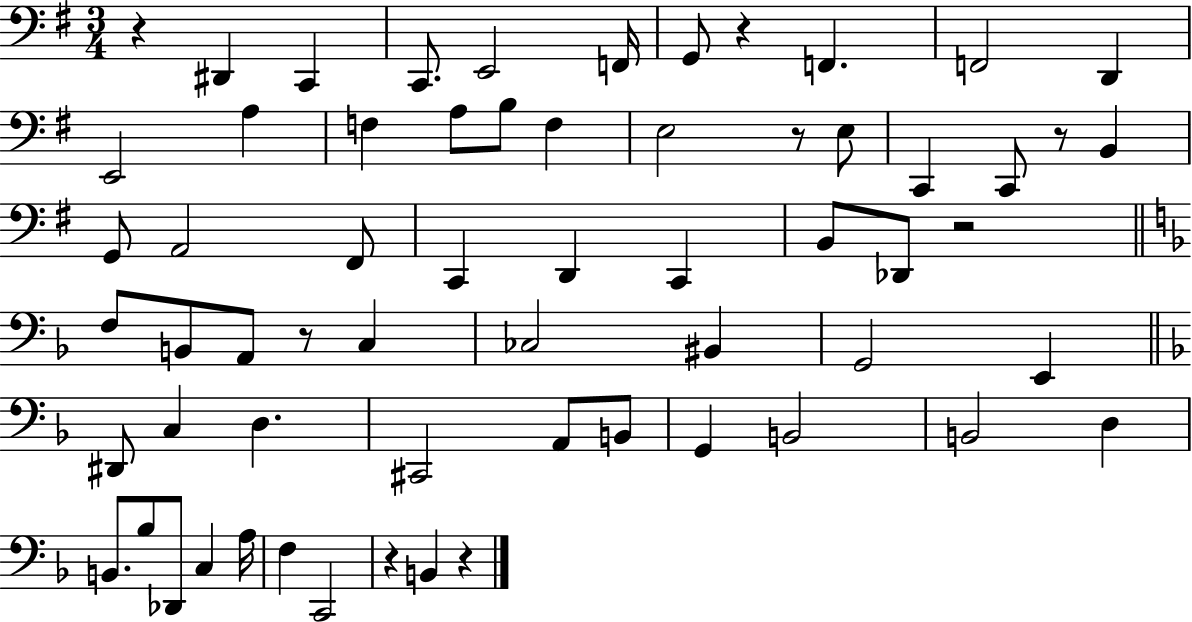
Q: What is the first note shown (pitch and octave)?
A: D#2